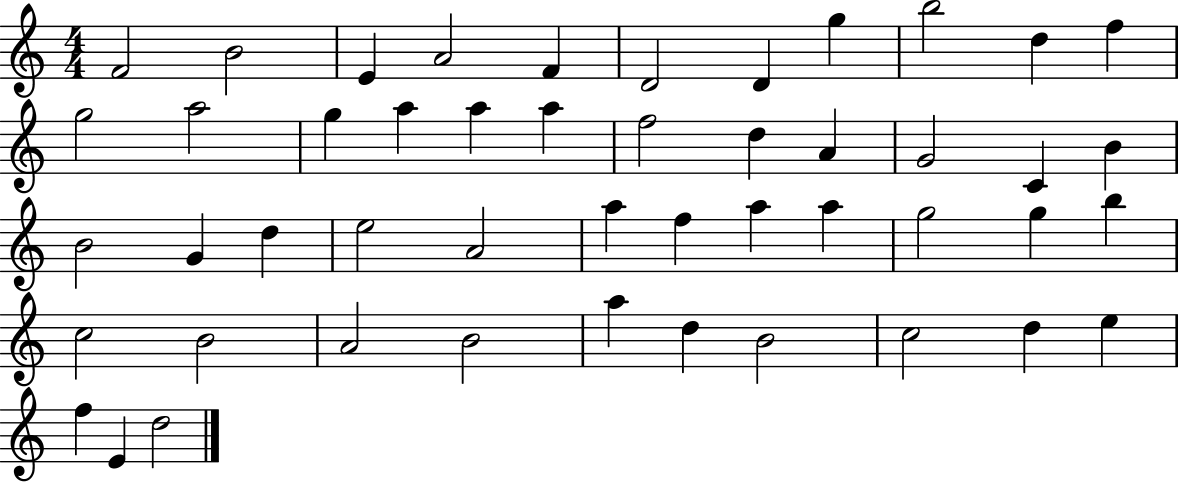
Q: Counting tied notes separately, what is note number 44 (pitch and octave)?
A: D5